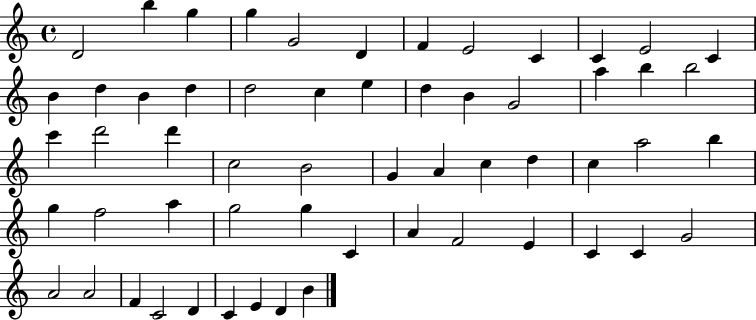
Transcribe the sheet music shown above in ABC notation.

X:1
T:
M:C
L:1/8
K:C
D4 b2 g2 | g2 G4 D2 | F2 E4 C2 | C2 E4 C2 |
B2 d2 B2 d2 | d4 c2 e2 | d2 B2 G4 | a2 b2 b4 |
c'2 d'4 d'2 | c4 B4 | G2 A2 c2 d2 | c2 a4 b2 |
g2 f4 a2 | g4 g2 C2 | A2 F4 E2 | C2 C2 G4 |
A4 A4 | F2 C4 D2 | C2 E2 D2 B2 |]